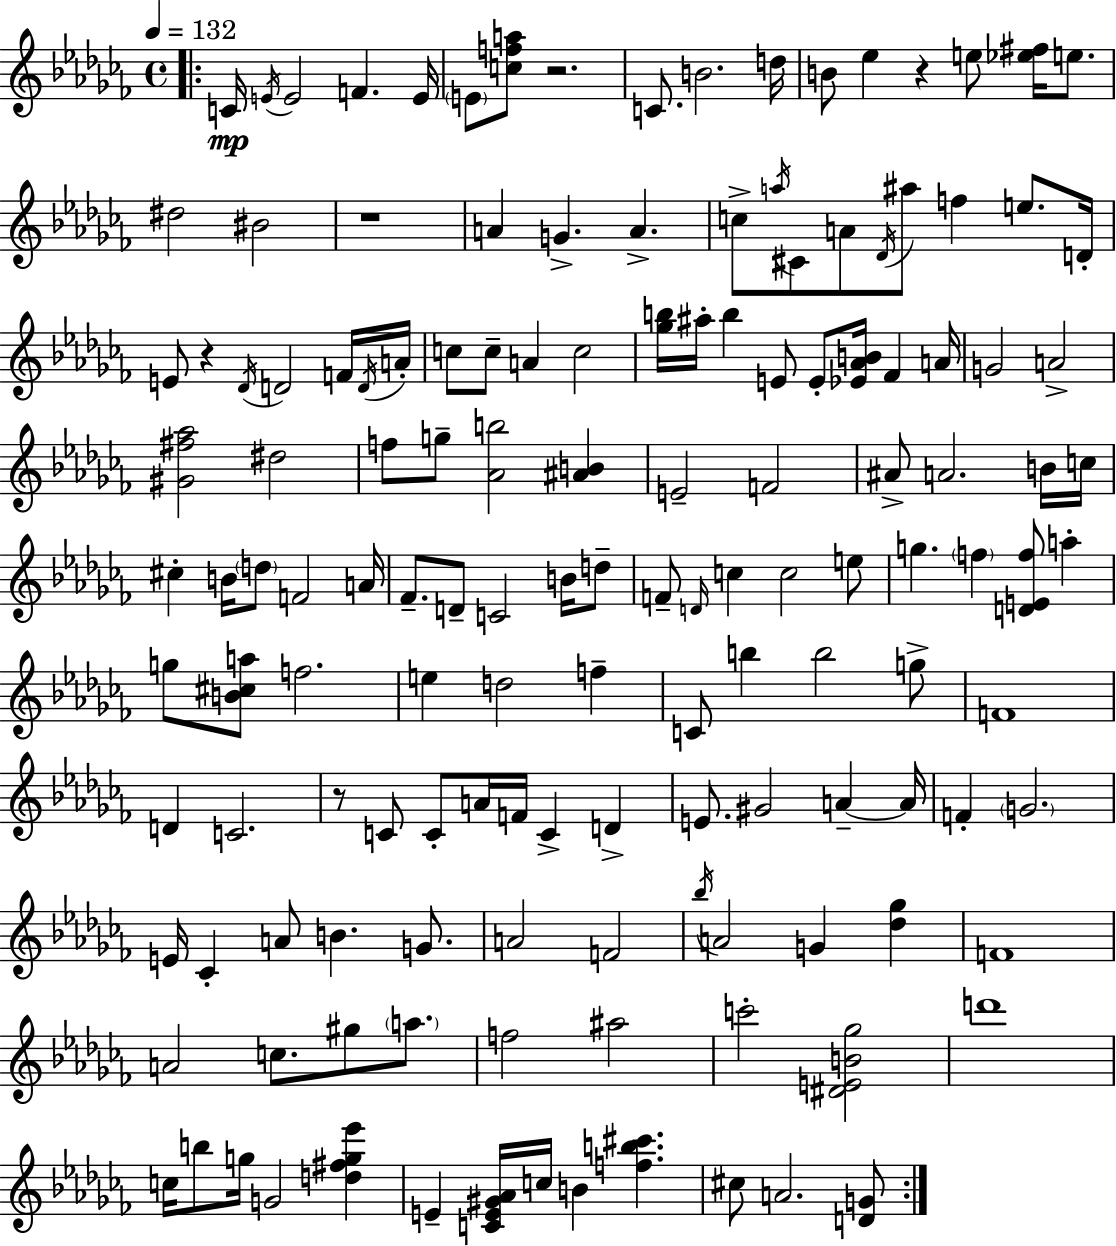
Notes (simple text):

C4/s {E4/s} E4/h F4/q. E4/s E4/e [C5,F5,A5]/e R/h. C4/e. B4/h. D5/s B4/e Eb5/q R/q E5/e [Eb5,F#5]/s E5/e. D#5/h B#4/h R/w A4/q G4/q. A4/q. C5/e {A5/s} C#4/e A4/e {Db4/s} A#5/e F5/q E5/e. D4/s E4/e R/q {Db4/s} D4/h F4/s {D4/s} A4/s C5/e C5/e A4/q C5/h [Gb5,B5]/s A#5/s B5/q E4/e E4/e [Eb4,Ab4,B4]/s Fb4/q A4/s G4/h A4/h [G#4,F#5,Ab5]/h D#5/h F5/e G5/e [Ab4,B5]/h [A#4,B4]/q E4/h F4/h A#4/e A4/h. B4/s C5/s C#5/q B4/s D5/e F4/h A4/s Fb4/e. D4/e C4/h B4/s D5/e F4/e {D4/s} C5/q C5/h E5/e G5/q. F5/q [D4,E4,F5]/e A5/q G5/e [B4,C#5,A5]/e F5/h. E5/q D5/h F5/q C4/e B5/q B5/h G5/e F4/w D4/q C4/h. R/e C4/e C4/e A4/s F4/s C4/q D4/q E4/e. G#4/h A4/q A4/s F4/q G4/h. E4/s Cb4/q A4/e B4/q. G4/e. A4/h F4/h {Bb5/s} A4/h G4/q [Db5,Gb5]/q F4/w A4/h C5/e. G#5/e A5/e. F5/h A#5/h C6/h [D#4,E4,B4,Gb5]/h D6/w C5/s B5/e G5/s G4/h [D5,F#5,G5,Eb6]/q E4/q [C4,E4,G#4,Ab4]/s C5/s B4/q [F5,B5,C#6]/q. C#5/e A4/h. [D4,G4]/e